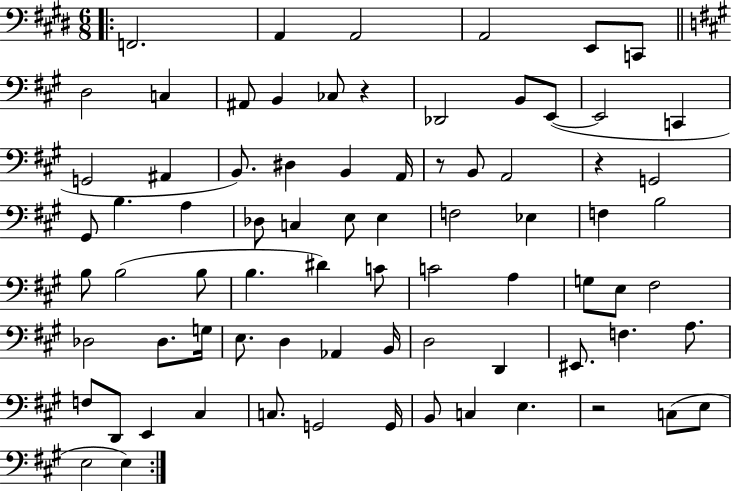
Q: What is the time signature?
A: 6/8